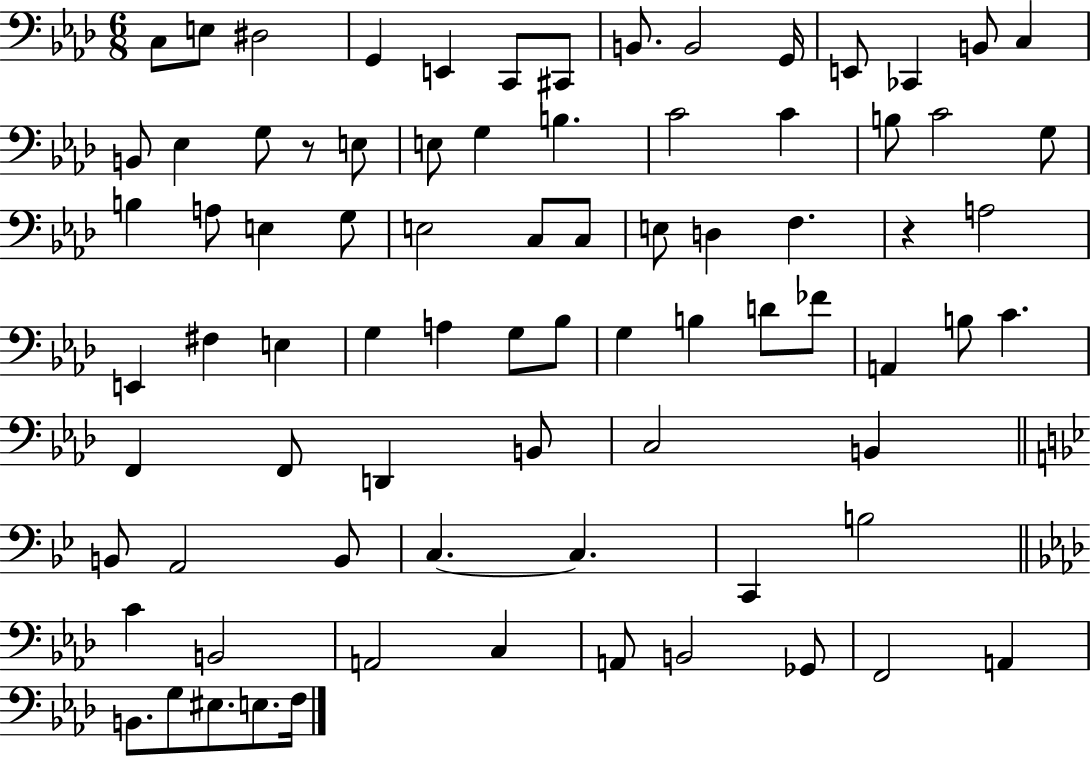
X:1
T:
M:6/8
L:1/8
K:Ab clef=bass
C, =E, ^D,4 | G,,2 =E,,2 C,, ^C,, | =B,,3/2 =B,,4 G,,/2 | =E,, _C,,2 =B,, =C,2 |
=B,, E,2 G, z =E, | =E, G,2 =B,3 | C4 C2 | =B, C4 G, |
=B,2 =A, =E,2 G, | =E,4 C, C, | =E, =D,2 F,3 | z2 =A,4 |
=E,,2 ^F,2 =E,2 | G,2 =A,2 G, B, | G,2 =B,2 =D _F | =A,,2 =B, C3 |
F,,2 F,, =D,,2 =B,, | C,4 =B,,2 ||
K:Bb clef=bass
=B,, A,,4 =B,, | C,3- C,3 | C,,2 =B,4 ||
K:Fm clef=bass
C2 =B,,4 | =A,,4 C,2 | =A,, =B,,4 _G,, | F,,4 =A,,2 |
=B,,3/2 G, ^E,3/2 =E,3/2 F,/2 |]